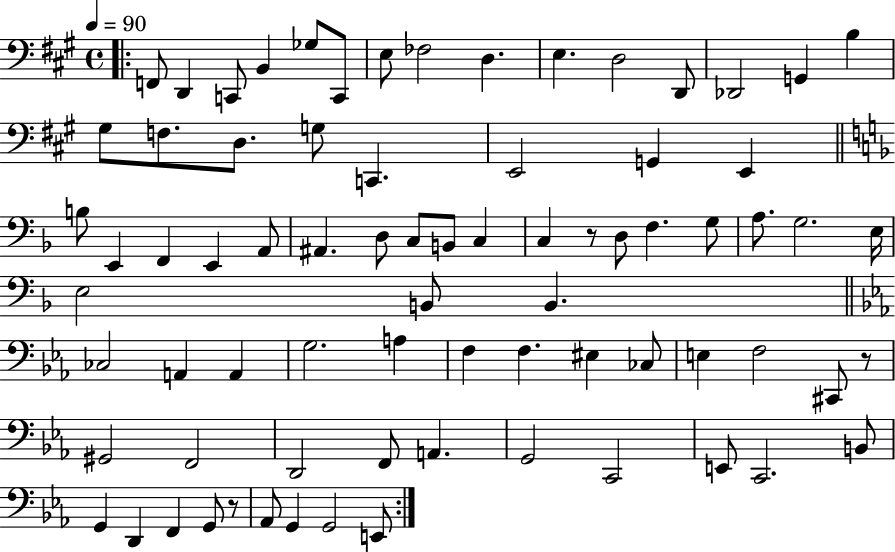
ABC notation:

X:1
T:
M:C
L:1/8
Q:1/4=90
K:A clef=bass
|: =F,, D,,2 =C,, B,,2 _G, =C,, | E, _F,4 D,3 | E,3 D,4 D,, | _D,,4 =G,,2 B,2 |
G, =F,3/2 D,3/2 =G, =C,,3 | E,,4 =G,,2 E,,2 ||
K:F clef=bass
=B, E,,2 F,,2 E,,2 A,, | ^A,,3 D, C, =B,, C,2 | C,2 z D, F,3 G, | A,3/2 G,6 E,/2 |
E,4 =B,, =B,,3 ||
K:Eb clef=bass
_C,4 =A,,2 =A,,2 | G,6 =A,2 | F,2 F,3 ^E,2 _C, | =E,2 F,4 ^C,, z |
^G,,4 F,,4 | D,,4 F,, =A,,3 | G,,4 C,,4 | =E,, C,,6 =B,, |
G,,2 D,,2 F,,2 G,, z | A,, G,,2 G,,4 =E,, :|